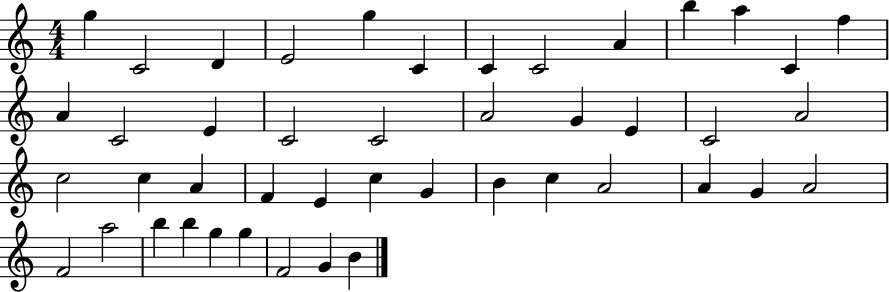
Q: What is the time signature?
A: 4/4